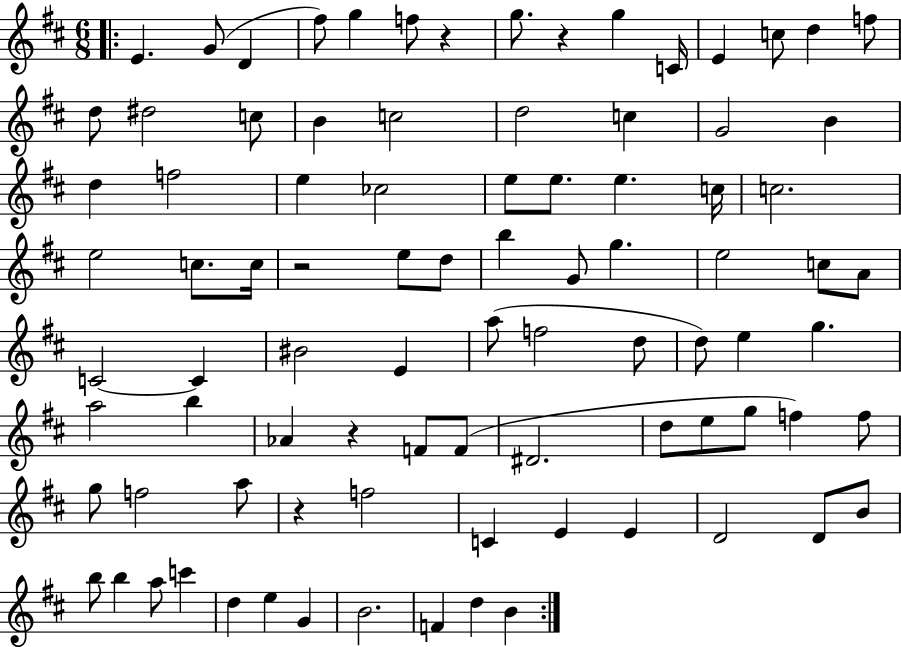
E4/q. G4/e D4/q F#5/e G5/q F5/e R/q G5/e. R/q G5/q C4/s E4/q C5/e D5/q F5/e D5/e D#5/h C5/e B4/q C5/h D5/h C5/q G4/h B4/q D5/q F5/h E5/q Cb5/h E5/e E5/e. E5/q. C5/s C5/h. E5/h C5/e. C5/s R/h E5/e D5/e B5/q G4/e G5/q. E5/h C5/e A4/e C4/h C4/q B#4/h E4/q A5/e F5/h D5/e D5/e E5/q G5/q. A5/h B5/q Ab4/q R/q F4/e F4/e D#4/h. D5/e E5/e G5/e F5/q F5/e G5/e F5/h A5/e R/q F5/h C4/q E4/q E4/q D4/h D4/e B4/e B5/e B5/q A5/e C6/q D5/q E5/q G4/q B4/h. F4/q D5/q B4/q